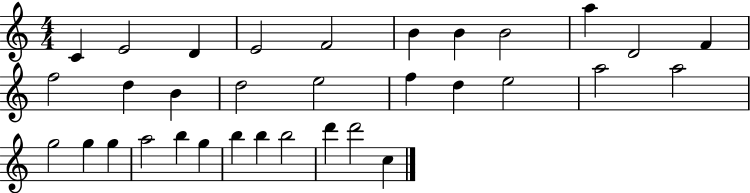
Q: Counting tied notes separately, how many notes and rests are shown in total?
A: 33